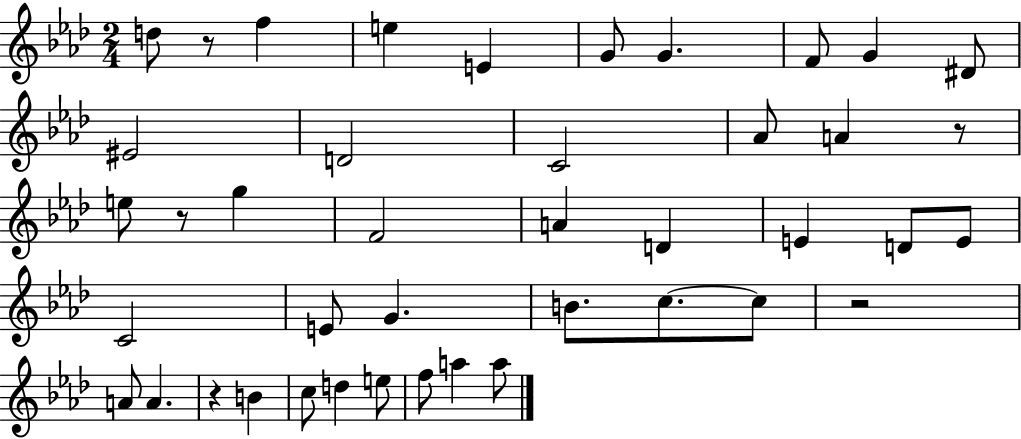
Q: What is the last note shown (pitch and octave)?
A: A5